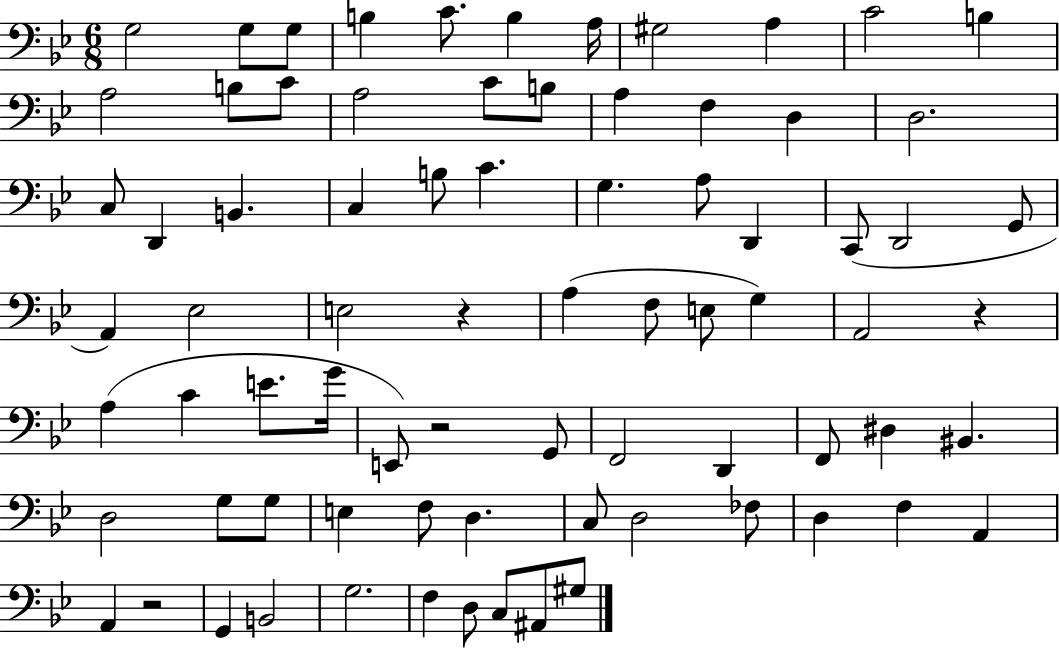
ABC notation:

X:1
T:
M:6/8
L:1/8
K:Bb clef=bass
G,4 G, G, | =B,2 C3/2 =B,2 A,/2 | ^G,4 A,2 | C4 =B,2 |
A,4 =B, C | A,4 C =B, | A,2 F,2 D,2 | D,6 |
C, D,,2 =B,,3 | C,2 =B, C3 | G,3 A, D,,2 | (C,, D,,4 G,, |
A,,2) E,4 | =E,4 z2 | (A,2 F, =E, G,2) | A,,4 z2 |
(A,2 C2 =E3/2 G/2 | =E,,) z4 G,, | F,,4 D,,2 | F,, ^D,2 ^B,,3 |
D,4 G, G, | =E,2 F, D,3 | C, D,4 _F, | D,2 F,2 A,,2 |
A,,2 z4 | G,,2 =B,,4 | G,6 | F,2 D, C, ^A,, ^G, |]